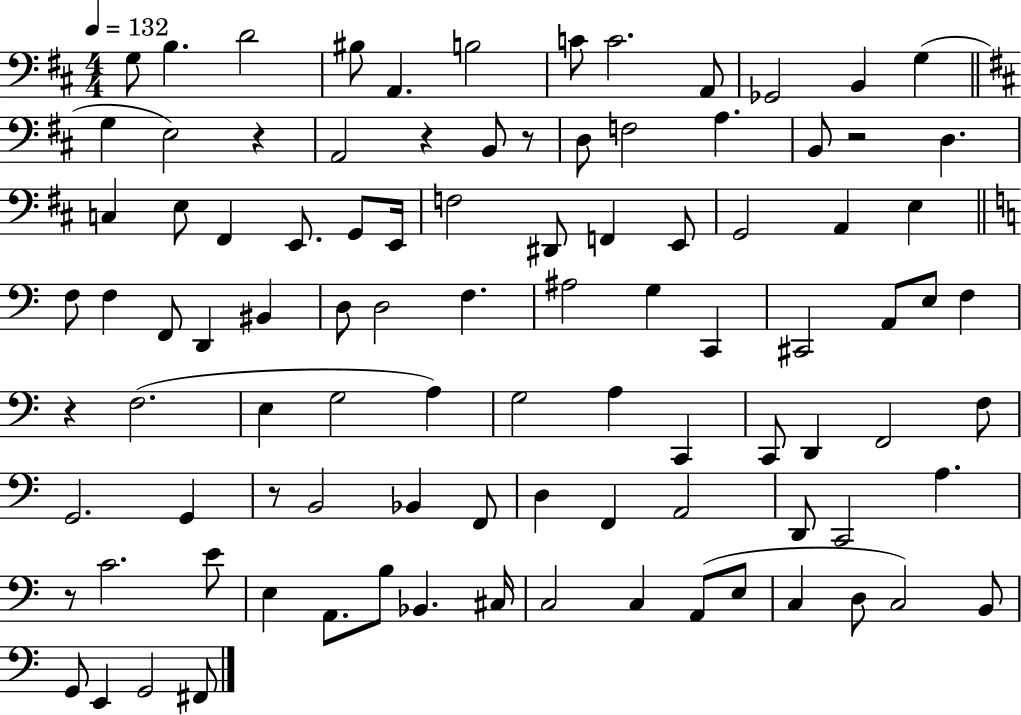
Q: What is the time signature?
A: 4/4